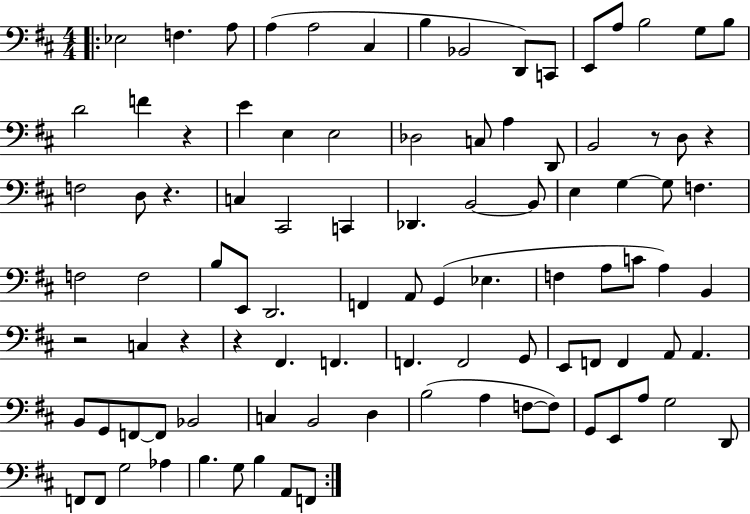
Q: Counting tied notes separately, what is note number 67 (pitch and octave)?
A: F2